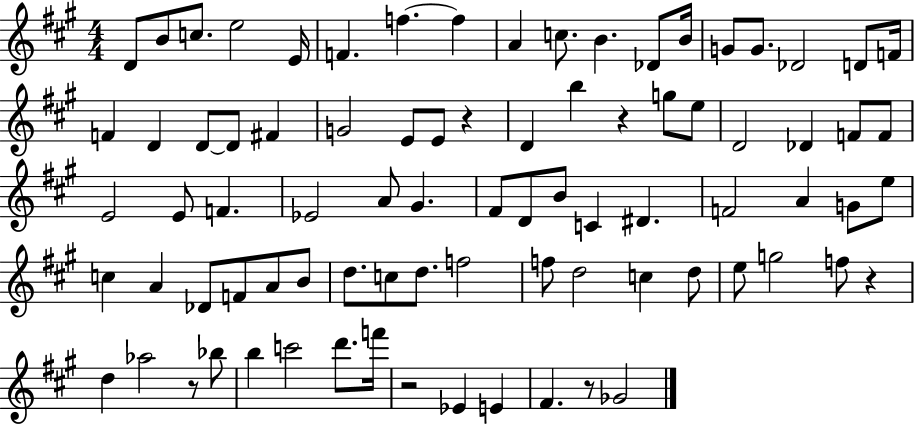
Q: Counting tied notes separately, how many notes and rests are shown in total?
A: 83